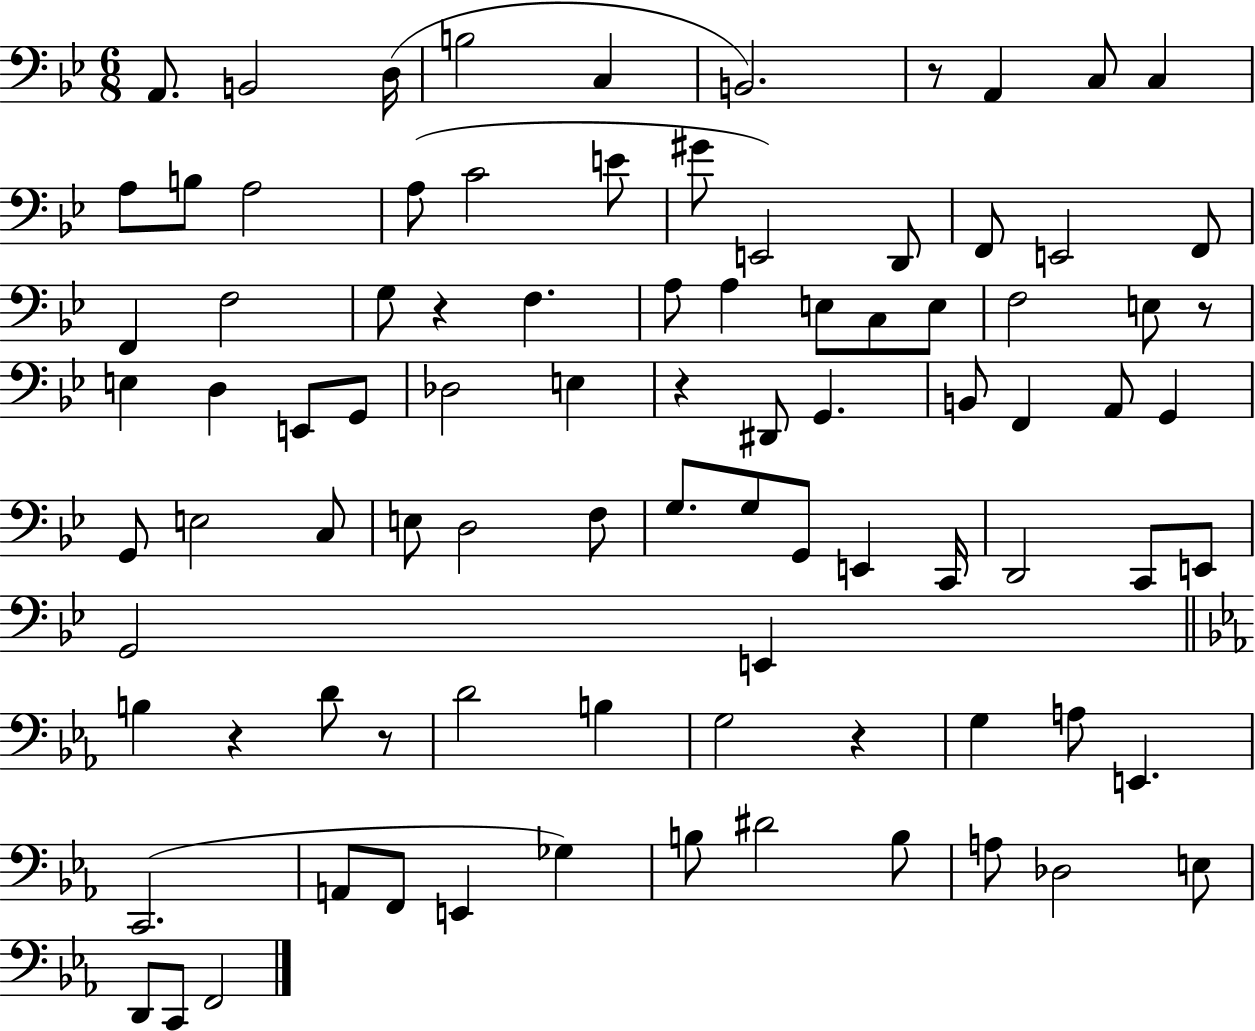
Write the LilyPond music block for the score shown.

{
  \clef bass
  \numericTimeSignature
  \time 6/8
  \key bes \major
  a,8. b,2 d16( | b2 c4 | b,2.) | r8 a,4 c8 c4 | \break a8 b8 a2 | a8( c'2 e'8 | gis'8 e,2) d,8 | f,8 e,2 f,8 | \break f,4 f2 | g8 r4 f4. | a8 a4 e8 c8 e8 | f2 e8 r8 | \break e4 d4 e,8 g,8 | des2 e4 | r4 dis,8 g,4. | b,8 f,4 a,8 g,4 | \break g,8 e2 c8 | e8 d2 f8 | g8. g8 g,8 e,4 c,16 | d,2 c,8 e,8 | \break g,2 e,4 | \bar "||" \break \key ees \major b4 r4 d'8 r8 | d'2 b4 | g2 r4 | g4 a8 e,4. | \break c,2.( | a,8 f,8 e,4 ges4) | b8 dis'2 b8 | a8 des2 e8 | \break d,8 c,8 f,2 | \bar "|."
}